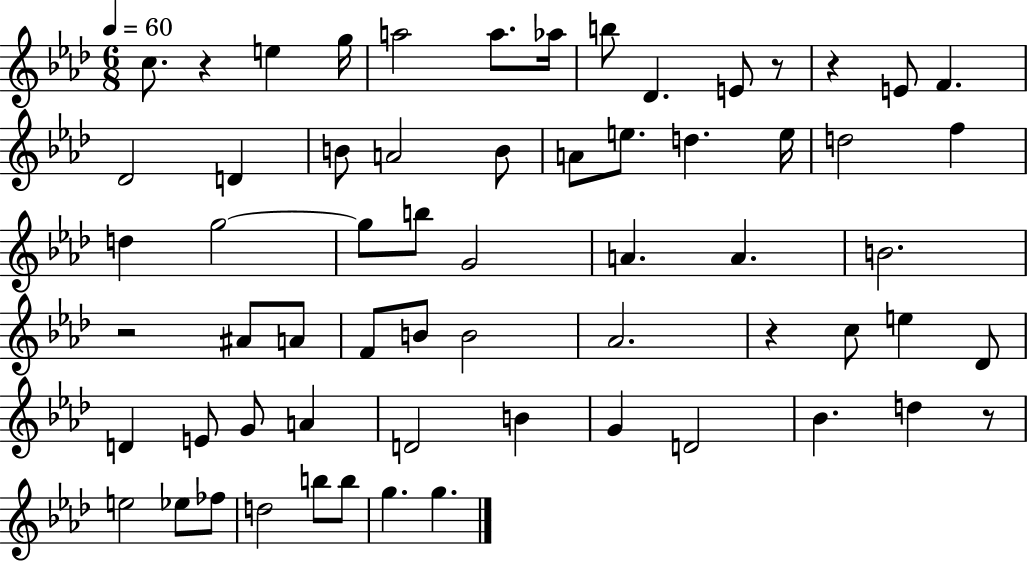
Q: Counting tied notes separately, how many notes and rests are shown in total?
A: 63